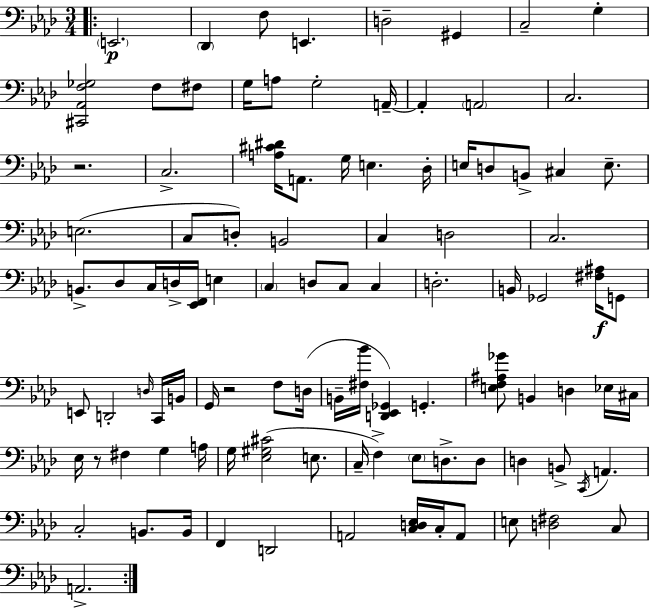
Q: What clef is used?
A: bass